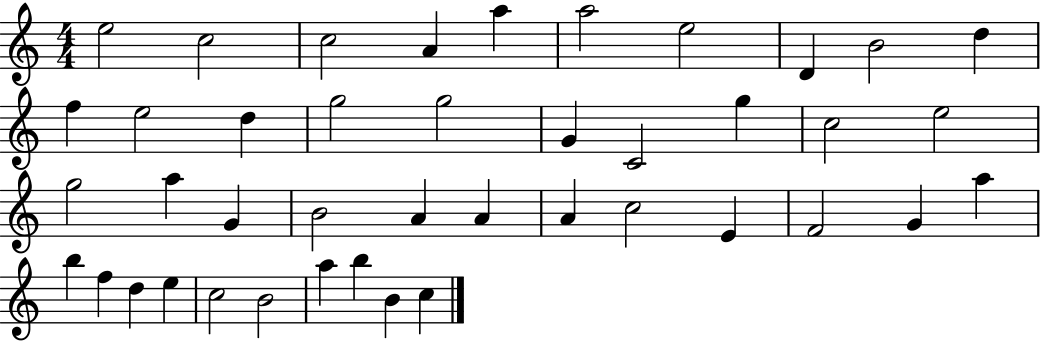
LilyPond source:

{
  \clef treble
  \numericTimeSignature
  \time 4/4
  \key c \major
  e''2 c''2 | c''2 a'4 a''4 | a''2 e''2 | d'4 b'2 d''4 | \break f''4 e''2 d''4 | g''2 g''2 | g'4 c'2 g''4 | c''2 e''2 | \break g''2 a''4 g'4 | b'2 a'4 a'4 | a'4 c''2 e'4 | f'2 g'4 a''4 | \break b''4 f''4 d''4 e''4 | c''2 b'2 | a''4 b''4 b'4 c''4 | \bar "|."
}